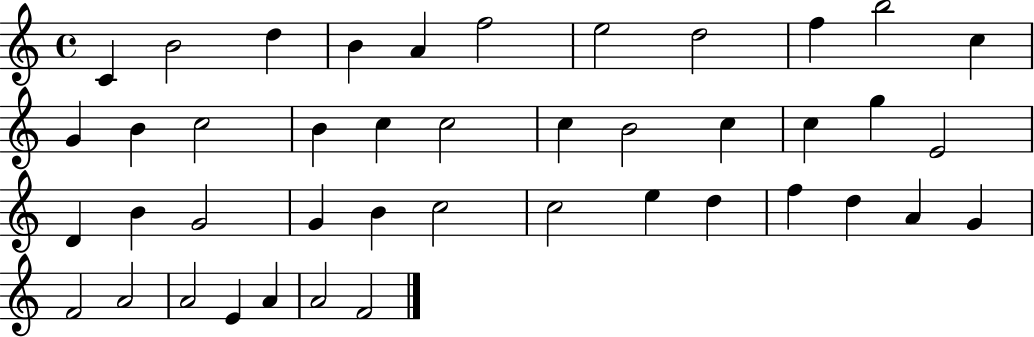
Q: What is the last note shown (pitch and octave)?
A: F4